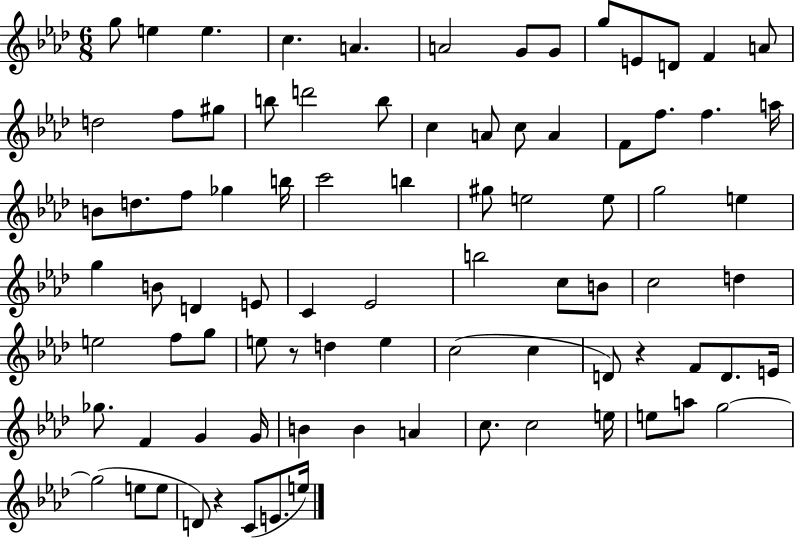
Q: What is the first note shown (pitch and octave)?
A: G5